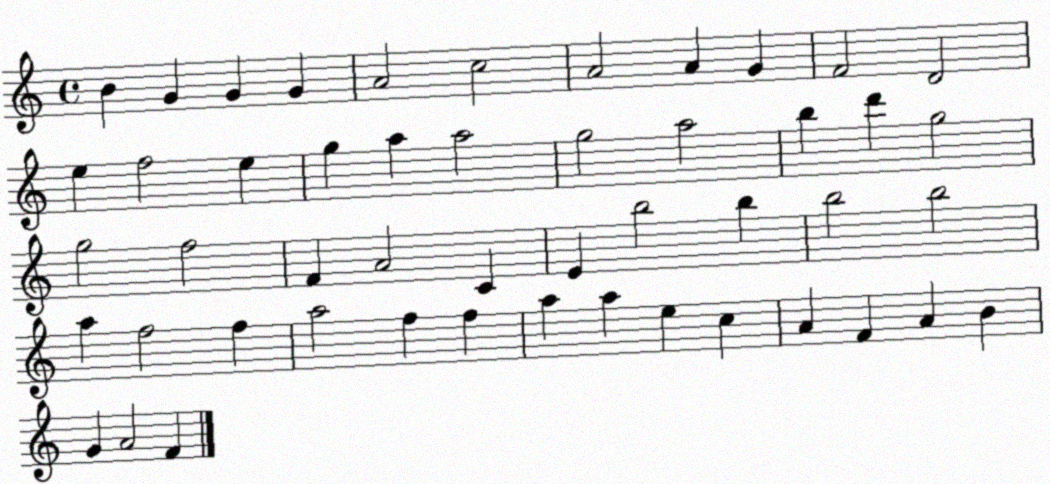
X:1
T:
M:C
L:1/8
K:C
B2 G2 G2 G2 | A4 c4 | A4 A2 G2 | F4 D4 |
e2 f4 e2 | g2 a2 a4 | g4 a4 | b2 d'2 g4 |
g4 f4 | F2 A4 C2 | E2 b4 b2 | b4 b4 |
a2 f4 f2 | a4 f2 f2 | a2 a2 e2 c2 | A2 F2 A2 B2 |
G2 A4 F2 |]